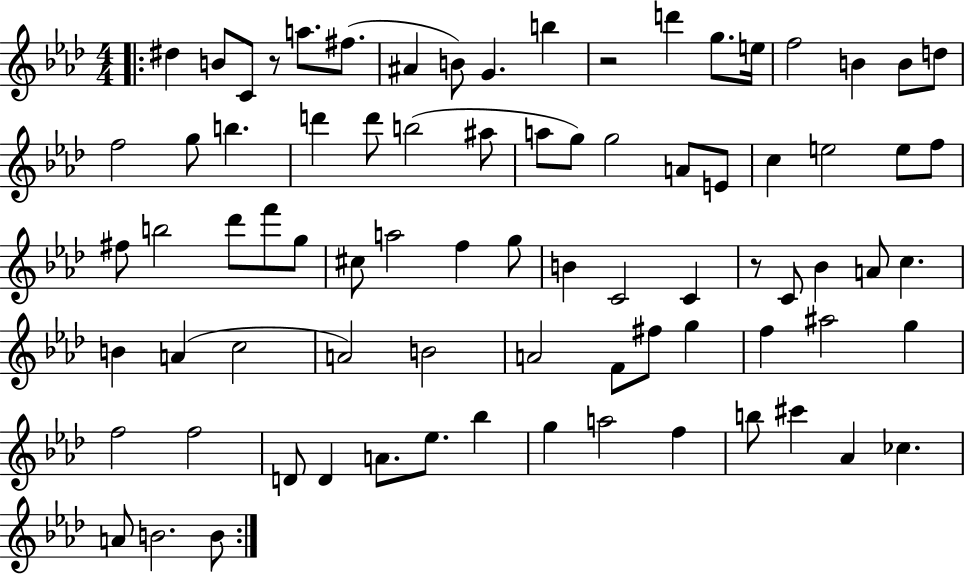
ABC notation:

X:1
T:
M:4/4
L:1/8
K:Ab
|: ^d2 =B C z =a3/2 (^f3/2 | ^A2 =B) G3 =b2 | z4 =d'2 g3/2 =e/2 | f4 =B2 =B =d |
f4 g =b3 | =d'2 =d' (=b4 ^a | =a g) g4 =A =E | c2 =e4 =e f |
^f =b4 d' =f' g | ^c =a4 f2 g | =B2 C4 C2 | z C B2 =A c3 |
=B2 (=A2 c4 | =A4) =B4 | =A4 F ^f g2 | f2 ^a4 g2 |
f4 f4 | =D =D2 =A3/2 e3/2 b2 | g2 =a4 f2 | =b ^c'2 A2 _c3 |
=A =B6 =B :|